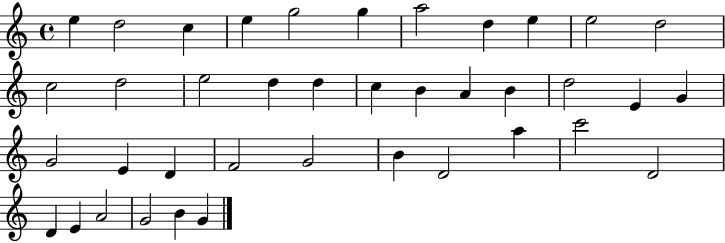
E5/q D5/h C5/q E5/q G5/h G5/q A5/h D5/q E5/q E5/h D5/h C5/h D5/h E5/h D5/q D5/q C5/q B4/q A4/q B4/q D5/h E4/q G4/q G4/h E4/q D4/q F4/h G4/h B4/q D4/h A5/q C6/h D4/h D4/q E4/q A4/h G4/h B4/q G4/q